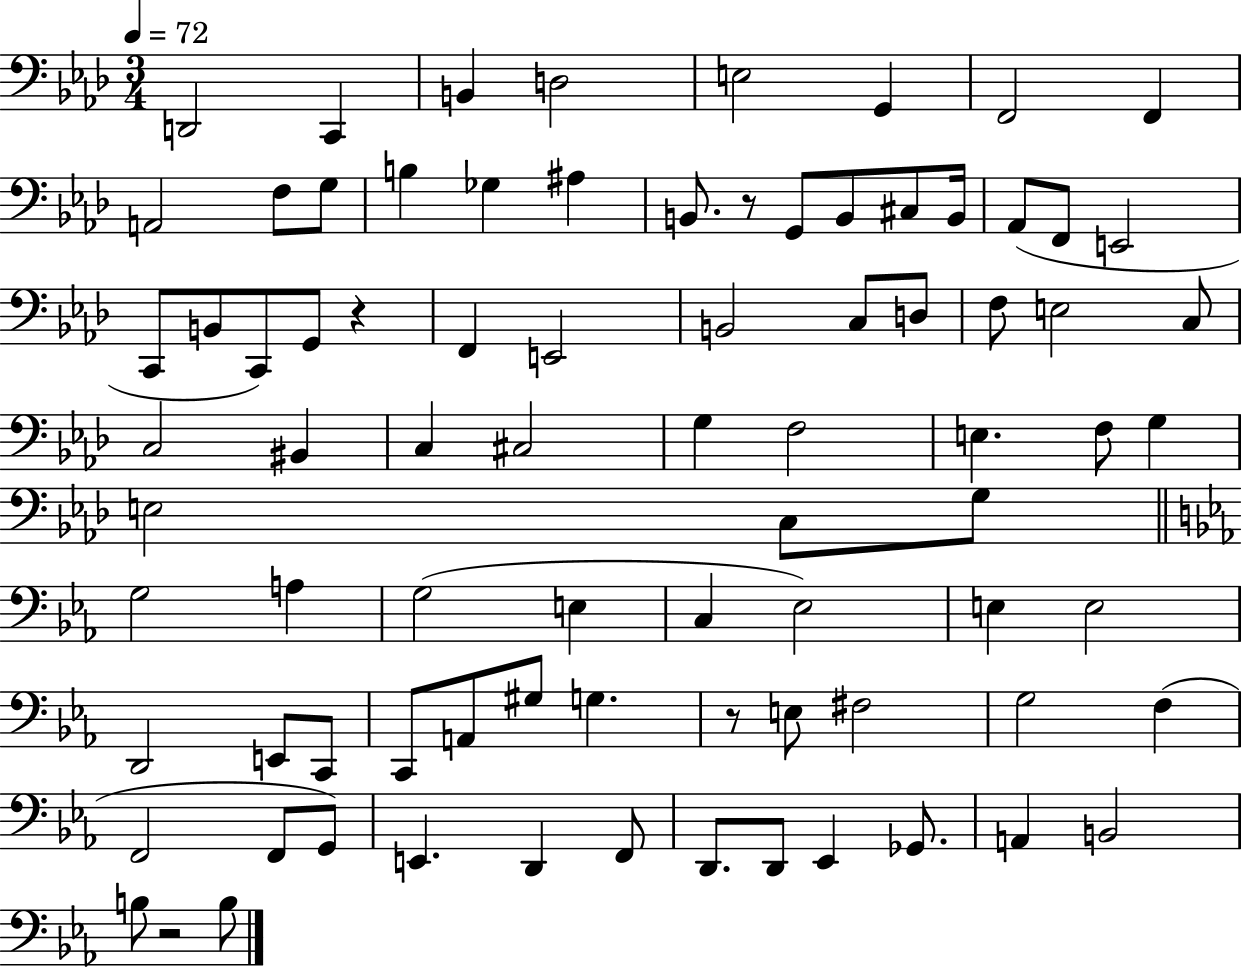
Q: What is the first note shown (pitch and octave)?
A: D2